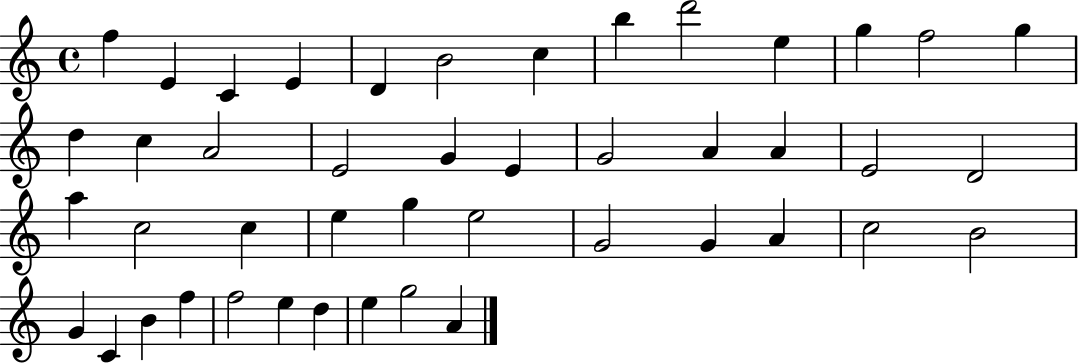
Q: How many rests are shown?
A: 0